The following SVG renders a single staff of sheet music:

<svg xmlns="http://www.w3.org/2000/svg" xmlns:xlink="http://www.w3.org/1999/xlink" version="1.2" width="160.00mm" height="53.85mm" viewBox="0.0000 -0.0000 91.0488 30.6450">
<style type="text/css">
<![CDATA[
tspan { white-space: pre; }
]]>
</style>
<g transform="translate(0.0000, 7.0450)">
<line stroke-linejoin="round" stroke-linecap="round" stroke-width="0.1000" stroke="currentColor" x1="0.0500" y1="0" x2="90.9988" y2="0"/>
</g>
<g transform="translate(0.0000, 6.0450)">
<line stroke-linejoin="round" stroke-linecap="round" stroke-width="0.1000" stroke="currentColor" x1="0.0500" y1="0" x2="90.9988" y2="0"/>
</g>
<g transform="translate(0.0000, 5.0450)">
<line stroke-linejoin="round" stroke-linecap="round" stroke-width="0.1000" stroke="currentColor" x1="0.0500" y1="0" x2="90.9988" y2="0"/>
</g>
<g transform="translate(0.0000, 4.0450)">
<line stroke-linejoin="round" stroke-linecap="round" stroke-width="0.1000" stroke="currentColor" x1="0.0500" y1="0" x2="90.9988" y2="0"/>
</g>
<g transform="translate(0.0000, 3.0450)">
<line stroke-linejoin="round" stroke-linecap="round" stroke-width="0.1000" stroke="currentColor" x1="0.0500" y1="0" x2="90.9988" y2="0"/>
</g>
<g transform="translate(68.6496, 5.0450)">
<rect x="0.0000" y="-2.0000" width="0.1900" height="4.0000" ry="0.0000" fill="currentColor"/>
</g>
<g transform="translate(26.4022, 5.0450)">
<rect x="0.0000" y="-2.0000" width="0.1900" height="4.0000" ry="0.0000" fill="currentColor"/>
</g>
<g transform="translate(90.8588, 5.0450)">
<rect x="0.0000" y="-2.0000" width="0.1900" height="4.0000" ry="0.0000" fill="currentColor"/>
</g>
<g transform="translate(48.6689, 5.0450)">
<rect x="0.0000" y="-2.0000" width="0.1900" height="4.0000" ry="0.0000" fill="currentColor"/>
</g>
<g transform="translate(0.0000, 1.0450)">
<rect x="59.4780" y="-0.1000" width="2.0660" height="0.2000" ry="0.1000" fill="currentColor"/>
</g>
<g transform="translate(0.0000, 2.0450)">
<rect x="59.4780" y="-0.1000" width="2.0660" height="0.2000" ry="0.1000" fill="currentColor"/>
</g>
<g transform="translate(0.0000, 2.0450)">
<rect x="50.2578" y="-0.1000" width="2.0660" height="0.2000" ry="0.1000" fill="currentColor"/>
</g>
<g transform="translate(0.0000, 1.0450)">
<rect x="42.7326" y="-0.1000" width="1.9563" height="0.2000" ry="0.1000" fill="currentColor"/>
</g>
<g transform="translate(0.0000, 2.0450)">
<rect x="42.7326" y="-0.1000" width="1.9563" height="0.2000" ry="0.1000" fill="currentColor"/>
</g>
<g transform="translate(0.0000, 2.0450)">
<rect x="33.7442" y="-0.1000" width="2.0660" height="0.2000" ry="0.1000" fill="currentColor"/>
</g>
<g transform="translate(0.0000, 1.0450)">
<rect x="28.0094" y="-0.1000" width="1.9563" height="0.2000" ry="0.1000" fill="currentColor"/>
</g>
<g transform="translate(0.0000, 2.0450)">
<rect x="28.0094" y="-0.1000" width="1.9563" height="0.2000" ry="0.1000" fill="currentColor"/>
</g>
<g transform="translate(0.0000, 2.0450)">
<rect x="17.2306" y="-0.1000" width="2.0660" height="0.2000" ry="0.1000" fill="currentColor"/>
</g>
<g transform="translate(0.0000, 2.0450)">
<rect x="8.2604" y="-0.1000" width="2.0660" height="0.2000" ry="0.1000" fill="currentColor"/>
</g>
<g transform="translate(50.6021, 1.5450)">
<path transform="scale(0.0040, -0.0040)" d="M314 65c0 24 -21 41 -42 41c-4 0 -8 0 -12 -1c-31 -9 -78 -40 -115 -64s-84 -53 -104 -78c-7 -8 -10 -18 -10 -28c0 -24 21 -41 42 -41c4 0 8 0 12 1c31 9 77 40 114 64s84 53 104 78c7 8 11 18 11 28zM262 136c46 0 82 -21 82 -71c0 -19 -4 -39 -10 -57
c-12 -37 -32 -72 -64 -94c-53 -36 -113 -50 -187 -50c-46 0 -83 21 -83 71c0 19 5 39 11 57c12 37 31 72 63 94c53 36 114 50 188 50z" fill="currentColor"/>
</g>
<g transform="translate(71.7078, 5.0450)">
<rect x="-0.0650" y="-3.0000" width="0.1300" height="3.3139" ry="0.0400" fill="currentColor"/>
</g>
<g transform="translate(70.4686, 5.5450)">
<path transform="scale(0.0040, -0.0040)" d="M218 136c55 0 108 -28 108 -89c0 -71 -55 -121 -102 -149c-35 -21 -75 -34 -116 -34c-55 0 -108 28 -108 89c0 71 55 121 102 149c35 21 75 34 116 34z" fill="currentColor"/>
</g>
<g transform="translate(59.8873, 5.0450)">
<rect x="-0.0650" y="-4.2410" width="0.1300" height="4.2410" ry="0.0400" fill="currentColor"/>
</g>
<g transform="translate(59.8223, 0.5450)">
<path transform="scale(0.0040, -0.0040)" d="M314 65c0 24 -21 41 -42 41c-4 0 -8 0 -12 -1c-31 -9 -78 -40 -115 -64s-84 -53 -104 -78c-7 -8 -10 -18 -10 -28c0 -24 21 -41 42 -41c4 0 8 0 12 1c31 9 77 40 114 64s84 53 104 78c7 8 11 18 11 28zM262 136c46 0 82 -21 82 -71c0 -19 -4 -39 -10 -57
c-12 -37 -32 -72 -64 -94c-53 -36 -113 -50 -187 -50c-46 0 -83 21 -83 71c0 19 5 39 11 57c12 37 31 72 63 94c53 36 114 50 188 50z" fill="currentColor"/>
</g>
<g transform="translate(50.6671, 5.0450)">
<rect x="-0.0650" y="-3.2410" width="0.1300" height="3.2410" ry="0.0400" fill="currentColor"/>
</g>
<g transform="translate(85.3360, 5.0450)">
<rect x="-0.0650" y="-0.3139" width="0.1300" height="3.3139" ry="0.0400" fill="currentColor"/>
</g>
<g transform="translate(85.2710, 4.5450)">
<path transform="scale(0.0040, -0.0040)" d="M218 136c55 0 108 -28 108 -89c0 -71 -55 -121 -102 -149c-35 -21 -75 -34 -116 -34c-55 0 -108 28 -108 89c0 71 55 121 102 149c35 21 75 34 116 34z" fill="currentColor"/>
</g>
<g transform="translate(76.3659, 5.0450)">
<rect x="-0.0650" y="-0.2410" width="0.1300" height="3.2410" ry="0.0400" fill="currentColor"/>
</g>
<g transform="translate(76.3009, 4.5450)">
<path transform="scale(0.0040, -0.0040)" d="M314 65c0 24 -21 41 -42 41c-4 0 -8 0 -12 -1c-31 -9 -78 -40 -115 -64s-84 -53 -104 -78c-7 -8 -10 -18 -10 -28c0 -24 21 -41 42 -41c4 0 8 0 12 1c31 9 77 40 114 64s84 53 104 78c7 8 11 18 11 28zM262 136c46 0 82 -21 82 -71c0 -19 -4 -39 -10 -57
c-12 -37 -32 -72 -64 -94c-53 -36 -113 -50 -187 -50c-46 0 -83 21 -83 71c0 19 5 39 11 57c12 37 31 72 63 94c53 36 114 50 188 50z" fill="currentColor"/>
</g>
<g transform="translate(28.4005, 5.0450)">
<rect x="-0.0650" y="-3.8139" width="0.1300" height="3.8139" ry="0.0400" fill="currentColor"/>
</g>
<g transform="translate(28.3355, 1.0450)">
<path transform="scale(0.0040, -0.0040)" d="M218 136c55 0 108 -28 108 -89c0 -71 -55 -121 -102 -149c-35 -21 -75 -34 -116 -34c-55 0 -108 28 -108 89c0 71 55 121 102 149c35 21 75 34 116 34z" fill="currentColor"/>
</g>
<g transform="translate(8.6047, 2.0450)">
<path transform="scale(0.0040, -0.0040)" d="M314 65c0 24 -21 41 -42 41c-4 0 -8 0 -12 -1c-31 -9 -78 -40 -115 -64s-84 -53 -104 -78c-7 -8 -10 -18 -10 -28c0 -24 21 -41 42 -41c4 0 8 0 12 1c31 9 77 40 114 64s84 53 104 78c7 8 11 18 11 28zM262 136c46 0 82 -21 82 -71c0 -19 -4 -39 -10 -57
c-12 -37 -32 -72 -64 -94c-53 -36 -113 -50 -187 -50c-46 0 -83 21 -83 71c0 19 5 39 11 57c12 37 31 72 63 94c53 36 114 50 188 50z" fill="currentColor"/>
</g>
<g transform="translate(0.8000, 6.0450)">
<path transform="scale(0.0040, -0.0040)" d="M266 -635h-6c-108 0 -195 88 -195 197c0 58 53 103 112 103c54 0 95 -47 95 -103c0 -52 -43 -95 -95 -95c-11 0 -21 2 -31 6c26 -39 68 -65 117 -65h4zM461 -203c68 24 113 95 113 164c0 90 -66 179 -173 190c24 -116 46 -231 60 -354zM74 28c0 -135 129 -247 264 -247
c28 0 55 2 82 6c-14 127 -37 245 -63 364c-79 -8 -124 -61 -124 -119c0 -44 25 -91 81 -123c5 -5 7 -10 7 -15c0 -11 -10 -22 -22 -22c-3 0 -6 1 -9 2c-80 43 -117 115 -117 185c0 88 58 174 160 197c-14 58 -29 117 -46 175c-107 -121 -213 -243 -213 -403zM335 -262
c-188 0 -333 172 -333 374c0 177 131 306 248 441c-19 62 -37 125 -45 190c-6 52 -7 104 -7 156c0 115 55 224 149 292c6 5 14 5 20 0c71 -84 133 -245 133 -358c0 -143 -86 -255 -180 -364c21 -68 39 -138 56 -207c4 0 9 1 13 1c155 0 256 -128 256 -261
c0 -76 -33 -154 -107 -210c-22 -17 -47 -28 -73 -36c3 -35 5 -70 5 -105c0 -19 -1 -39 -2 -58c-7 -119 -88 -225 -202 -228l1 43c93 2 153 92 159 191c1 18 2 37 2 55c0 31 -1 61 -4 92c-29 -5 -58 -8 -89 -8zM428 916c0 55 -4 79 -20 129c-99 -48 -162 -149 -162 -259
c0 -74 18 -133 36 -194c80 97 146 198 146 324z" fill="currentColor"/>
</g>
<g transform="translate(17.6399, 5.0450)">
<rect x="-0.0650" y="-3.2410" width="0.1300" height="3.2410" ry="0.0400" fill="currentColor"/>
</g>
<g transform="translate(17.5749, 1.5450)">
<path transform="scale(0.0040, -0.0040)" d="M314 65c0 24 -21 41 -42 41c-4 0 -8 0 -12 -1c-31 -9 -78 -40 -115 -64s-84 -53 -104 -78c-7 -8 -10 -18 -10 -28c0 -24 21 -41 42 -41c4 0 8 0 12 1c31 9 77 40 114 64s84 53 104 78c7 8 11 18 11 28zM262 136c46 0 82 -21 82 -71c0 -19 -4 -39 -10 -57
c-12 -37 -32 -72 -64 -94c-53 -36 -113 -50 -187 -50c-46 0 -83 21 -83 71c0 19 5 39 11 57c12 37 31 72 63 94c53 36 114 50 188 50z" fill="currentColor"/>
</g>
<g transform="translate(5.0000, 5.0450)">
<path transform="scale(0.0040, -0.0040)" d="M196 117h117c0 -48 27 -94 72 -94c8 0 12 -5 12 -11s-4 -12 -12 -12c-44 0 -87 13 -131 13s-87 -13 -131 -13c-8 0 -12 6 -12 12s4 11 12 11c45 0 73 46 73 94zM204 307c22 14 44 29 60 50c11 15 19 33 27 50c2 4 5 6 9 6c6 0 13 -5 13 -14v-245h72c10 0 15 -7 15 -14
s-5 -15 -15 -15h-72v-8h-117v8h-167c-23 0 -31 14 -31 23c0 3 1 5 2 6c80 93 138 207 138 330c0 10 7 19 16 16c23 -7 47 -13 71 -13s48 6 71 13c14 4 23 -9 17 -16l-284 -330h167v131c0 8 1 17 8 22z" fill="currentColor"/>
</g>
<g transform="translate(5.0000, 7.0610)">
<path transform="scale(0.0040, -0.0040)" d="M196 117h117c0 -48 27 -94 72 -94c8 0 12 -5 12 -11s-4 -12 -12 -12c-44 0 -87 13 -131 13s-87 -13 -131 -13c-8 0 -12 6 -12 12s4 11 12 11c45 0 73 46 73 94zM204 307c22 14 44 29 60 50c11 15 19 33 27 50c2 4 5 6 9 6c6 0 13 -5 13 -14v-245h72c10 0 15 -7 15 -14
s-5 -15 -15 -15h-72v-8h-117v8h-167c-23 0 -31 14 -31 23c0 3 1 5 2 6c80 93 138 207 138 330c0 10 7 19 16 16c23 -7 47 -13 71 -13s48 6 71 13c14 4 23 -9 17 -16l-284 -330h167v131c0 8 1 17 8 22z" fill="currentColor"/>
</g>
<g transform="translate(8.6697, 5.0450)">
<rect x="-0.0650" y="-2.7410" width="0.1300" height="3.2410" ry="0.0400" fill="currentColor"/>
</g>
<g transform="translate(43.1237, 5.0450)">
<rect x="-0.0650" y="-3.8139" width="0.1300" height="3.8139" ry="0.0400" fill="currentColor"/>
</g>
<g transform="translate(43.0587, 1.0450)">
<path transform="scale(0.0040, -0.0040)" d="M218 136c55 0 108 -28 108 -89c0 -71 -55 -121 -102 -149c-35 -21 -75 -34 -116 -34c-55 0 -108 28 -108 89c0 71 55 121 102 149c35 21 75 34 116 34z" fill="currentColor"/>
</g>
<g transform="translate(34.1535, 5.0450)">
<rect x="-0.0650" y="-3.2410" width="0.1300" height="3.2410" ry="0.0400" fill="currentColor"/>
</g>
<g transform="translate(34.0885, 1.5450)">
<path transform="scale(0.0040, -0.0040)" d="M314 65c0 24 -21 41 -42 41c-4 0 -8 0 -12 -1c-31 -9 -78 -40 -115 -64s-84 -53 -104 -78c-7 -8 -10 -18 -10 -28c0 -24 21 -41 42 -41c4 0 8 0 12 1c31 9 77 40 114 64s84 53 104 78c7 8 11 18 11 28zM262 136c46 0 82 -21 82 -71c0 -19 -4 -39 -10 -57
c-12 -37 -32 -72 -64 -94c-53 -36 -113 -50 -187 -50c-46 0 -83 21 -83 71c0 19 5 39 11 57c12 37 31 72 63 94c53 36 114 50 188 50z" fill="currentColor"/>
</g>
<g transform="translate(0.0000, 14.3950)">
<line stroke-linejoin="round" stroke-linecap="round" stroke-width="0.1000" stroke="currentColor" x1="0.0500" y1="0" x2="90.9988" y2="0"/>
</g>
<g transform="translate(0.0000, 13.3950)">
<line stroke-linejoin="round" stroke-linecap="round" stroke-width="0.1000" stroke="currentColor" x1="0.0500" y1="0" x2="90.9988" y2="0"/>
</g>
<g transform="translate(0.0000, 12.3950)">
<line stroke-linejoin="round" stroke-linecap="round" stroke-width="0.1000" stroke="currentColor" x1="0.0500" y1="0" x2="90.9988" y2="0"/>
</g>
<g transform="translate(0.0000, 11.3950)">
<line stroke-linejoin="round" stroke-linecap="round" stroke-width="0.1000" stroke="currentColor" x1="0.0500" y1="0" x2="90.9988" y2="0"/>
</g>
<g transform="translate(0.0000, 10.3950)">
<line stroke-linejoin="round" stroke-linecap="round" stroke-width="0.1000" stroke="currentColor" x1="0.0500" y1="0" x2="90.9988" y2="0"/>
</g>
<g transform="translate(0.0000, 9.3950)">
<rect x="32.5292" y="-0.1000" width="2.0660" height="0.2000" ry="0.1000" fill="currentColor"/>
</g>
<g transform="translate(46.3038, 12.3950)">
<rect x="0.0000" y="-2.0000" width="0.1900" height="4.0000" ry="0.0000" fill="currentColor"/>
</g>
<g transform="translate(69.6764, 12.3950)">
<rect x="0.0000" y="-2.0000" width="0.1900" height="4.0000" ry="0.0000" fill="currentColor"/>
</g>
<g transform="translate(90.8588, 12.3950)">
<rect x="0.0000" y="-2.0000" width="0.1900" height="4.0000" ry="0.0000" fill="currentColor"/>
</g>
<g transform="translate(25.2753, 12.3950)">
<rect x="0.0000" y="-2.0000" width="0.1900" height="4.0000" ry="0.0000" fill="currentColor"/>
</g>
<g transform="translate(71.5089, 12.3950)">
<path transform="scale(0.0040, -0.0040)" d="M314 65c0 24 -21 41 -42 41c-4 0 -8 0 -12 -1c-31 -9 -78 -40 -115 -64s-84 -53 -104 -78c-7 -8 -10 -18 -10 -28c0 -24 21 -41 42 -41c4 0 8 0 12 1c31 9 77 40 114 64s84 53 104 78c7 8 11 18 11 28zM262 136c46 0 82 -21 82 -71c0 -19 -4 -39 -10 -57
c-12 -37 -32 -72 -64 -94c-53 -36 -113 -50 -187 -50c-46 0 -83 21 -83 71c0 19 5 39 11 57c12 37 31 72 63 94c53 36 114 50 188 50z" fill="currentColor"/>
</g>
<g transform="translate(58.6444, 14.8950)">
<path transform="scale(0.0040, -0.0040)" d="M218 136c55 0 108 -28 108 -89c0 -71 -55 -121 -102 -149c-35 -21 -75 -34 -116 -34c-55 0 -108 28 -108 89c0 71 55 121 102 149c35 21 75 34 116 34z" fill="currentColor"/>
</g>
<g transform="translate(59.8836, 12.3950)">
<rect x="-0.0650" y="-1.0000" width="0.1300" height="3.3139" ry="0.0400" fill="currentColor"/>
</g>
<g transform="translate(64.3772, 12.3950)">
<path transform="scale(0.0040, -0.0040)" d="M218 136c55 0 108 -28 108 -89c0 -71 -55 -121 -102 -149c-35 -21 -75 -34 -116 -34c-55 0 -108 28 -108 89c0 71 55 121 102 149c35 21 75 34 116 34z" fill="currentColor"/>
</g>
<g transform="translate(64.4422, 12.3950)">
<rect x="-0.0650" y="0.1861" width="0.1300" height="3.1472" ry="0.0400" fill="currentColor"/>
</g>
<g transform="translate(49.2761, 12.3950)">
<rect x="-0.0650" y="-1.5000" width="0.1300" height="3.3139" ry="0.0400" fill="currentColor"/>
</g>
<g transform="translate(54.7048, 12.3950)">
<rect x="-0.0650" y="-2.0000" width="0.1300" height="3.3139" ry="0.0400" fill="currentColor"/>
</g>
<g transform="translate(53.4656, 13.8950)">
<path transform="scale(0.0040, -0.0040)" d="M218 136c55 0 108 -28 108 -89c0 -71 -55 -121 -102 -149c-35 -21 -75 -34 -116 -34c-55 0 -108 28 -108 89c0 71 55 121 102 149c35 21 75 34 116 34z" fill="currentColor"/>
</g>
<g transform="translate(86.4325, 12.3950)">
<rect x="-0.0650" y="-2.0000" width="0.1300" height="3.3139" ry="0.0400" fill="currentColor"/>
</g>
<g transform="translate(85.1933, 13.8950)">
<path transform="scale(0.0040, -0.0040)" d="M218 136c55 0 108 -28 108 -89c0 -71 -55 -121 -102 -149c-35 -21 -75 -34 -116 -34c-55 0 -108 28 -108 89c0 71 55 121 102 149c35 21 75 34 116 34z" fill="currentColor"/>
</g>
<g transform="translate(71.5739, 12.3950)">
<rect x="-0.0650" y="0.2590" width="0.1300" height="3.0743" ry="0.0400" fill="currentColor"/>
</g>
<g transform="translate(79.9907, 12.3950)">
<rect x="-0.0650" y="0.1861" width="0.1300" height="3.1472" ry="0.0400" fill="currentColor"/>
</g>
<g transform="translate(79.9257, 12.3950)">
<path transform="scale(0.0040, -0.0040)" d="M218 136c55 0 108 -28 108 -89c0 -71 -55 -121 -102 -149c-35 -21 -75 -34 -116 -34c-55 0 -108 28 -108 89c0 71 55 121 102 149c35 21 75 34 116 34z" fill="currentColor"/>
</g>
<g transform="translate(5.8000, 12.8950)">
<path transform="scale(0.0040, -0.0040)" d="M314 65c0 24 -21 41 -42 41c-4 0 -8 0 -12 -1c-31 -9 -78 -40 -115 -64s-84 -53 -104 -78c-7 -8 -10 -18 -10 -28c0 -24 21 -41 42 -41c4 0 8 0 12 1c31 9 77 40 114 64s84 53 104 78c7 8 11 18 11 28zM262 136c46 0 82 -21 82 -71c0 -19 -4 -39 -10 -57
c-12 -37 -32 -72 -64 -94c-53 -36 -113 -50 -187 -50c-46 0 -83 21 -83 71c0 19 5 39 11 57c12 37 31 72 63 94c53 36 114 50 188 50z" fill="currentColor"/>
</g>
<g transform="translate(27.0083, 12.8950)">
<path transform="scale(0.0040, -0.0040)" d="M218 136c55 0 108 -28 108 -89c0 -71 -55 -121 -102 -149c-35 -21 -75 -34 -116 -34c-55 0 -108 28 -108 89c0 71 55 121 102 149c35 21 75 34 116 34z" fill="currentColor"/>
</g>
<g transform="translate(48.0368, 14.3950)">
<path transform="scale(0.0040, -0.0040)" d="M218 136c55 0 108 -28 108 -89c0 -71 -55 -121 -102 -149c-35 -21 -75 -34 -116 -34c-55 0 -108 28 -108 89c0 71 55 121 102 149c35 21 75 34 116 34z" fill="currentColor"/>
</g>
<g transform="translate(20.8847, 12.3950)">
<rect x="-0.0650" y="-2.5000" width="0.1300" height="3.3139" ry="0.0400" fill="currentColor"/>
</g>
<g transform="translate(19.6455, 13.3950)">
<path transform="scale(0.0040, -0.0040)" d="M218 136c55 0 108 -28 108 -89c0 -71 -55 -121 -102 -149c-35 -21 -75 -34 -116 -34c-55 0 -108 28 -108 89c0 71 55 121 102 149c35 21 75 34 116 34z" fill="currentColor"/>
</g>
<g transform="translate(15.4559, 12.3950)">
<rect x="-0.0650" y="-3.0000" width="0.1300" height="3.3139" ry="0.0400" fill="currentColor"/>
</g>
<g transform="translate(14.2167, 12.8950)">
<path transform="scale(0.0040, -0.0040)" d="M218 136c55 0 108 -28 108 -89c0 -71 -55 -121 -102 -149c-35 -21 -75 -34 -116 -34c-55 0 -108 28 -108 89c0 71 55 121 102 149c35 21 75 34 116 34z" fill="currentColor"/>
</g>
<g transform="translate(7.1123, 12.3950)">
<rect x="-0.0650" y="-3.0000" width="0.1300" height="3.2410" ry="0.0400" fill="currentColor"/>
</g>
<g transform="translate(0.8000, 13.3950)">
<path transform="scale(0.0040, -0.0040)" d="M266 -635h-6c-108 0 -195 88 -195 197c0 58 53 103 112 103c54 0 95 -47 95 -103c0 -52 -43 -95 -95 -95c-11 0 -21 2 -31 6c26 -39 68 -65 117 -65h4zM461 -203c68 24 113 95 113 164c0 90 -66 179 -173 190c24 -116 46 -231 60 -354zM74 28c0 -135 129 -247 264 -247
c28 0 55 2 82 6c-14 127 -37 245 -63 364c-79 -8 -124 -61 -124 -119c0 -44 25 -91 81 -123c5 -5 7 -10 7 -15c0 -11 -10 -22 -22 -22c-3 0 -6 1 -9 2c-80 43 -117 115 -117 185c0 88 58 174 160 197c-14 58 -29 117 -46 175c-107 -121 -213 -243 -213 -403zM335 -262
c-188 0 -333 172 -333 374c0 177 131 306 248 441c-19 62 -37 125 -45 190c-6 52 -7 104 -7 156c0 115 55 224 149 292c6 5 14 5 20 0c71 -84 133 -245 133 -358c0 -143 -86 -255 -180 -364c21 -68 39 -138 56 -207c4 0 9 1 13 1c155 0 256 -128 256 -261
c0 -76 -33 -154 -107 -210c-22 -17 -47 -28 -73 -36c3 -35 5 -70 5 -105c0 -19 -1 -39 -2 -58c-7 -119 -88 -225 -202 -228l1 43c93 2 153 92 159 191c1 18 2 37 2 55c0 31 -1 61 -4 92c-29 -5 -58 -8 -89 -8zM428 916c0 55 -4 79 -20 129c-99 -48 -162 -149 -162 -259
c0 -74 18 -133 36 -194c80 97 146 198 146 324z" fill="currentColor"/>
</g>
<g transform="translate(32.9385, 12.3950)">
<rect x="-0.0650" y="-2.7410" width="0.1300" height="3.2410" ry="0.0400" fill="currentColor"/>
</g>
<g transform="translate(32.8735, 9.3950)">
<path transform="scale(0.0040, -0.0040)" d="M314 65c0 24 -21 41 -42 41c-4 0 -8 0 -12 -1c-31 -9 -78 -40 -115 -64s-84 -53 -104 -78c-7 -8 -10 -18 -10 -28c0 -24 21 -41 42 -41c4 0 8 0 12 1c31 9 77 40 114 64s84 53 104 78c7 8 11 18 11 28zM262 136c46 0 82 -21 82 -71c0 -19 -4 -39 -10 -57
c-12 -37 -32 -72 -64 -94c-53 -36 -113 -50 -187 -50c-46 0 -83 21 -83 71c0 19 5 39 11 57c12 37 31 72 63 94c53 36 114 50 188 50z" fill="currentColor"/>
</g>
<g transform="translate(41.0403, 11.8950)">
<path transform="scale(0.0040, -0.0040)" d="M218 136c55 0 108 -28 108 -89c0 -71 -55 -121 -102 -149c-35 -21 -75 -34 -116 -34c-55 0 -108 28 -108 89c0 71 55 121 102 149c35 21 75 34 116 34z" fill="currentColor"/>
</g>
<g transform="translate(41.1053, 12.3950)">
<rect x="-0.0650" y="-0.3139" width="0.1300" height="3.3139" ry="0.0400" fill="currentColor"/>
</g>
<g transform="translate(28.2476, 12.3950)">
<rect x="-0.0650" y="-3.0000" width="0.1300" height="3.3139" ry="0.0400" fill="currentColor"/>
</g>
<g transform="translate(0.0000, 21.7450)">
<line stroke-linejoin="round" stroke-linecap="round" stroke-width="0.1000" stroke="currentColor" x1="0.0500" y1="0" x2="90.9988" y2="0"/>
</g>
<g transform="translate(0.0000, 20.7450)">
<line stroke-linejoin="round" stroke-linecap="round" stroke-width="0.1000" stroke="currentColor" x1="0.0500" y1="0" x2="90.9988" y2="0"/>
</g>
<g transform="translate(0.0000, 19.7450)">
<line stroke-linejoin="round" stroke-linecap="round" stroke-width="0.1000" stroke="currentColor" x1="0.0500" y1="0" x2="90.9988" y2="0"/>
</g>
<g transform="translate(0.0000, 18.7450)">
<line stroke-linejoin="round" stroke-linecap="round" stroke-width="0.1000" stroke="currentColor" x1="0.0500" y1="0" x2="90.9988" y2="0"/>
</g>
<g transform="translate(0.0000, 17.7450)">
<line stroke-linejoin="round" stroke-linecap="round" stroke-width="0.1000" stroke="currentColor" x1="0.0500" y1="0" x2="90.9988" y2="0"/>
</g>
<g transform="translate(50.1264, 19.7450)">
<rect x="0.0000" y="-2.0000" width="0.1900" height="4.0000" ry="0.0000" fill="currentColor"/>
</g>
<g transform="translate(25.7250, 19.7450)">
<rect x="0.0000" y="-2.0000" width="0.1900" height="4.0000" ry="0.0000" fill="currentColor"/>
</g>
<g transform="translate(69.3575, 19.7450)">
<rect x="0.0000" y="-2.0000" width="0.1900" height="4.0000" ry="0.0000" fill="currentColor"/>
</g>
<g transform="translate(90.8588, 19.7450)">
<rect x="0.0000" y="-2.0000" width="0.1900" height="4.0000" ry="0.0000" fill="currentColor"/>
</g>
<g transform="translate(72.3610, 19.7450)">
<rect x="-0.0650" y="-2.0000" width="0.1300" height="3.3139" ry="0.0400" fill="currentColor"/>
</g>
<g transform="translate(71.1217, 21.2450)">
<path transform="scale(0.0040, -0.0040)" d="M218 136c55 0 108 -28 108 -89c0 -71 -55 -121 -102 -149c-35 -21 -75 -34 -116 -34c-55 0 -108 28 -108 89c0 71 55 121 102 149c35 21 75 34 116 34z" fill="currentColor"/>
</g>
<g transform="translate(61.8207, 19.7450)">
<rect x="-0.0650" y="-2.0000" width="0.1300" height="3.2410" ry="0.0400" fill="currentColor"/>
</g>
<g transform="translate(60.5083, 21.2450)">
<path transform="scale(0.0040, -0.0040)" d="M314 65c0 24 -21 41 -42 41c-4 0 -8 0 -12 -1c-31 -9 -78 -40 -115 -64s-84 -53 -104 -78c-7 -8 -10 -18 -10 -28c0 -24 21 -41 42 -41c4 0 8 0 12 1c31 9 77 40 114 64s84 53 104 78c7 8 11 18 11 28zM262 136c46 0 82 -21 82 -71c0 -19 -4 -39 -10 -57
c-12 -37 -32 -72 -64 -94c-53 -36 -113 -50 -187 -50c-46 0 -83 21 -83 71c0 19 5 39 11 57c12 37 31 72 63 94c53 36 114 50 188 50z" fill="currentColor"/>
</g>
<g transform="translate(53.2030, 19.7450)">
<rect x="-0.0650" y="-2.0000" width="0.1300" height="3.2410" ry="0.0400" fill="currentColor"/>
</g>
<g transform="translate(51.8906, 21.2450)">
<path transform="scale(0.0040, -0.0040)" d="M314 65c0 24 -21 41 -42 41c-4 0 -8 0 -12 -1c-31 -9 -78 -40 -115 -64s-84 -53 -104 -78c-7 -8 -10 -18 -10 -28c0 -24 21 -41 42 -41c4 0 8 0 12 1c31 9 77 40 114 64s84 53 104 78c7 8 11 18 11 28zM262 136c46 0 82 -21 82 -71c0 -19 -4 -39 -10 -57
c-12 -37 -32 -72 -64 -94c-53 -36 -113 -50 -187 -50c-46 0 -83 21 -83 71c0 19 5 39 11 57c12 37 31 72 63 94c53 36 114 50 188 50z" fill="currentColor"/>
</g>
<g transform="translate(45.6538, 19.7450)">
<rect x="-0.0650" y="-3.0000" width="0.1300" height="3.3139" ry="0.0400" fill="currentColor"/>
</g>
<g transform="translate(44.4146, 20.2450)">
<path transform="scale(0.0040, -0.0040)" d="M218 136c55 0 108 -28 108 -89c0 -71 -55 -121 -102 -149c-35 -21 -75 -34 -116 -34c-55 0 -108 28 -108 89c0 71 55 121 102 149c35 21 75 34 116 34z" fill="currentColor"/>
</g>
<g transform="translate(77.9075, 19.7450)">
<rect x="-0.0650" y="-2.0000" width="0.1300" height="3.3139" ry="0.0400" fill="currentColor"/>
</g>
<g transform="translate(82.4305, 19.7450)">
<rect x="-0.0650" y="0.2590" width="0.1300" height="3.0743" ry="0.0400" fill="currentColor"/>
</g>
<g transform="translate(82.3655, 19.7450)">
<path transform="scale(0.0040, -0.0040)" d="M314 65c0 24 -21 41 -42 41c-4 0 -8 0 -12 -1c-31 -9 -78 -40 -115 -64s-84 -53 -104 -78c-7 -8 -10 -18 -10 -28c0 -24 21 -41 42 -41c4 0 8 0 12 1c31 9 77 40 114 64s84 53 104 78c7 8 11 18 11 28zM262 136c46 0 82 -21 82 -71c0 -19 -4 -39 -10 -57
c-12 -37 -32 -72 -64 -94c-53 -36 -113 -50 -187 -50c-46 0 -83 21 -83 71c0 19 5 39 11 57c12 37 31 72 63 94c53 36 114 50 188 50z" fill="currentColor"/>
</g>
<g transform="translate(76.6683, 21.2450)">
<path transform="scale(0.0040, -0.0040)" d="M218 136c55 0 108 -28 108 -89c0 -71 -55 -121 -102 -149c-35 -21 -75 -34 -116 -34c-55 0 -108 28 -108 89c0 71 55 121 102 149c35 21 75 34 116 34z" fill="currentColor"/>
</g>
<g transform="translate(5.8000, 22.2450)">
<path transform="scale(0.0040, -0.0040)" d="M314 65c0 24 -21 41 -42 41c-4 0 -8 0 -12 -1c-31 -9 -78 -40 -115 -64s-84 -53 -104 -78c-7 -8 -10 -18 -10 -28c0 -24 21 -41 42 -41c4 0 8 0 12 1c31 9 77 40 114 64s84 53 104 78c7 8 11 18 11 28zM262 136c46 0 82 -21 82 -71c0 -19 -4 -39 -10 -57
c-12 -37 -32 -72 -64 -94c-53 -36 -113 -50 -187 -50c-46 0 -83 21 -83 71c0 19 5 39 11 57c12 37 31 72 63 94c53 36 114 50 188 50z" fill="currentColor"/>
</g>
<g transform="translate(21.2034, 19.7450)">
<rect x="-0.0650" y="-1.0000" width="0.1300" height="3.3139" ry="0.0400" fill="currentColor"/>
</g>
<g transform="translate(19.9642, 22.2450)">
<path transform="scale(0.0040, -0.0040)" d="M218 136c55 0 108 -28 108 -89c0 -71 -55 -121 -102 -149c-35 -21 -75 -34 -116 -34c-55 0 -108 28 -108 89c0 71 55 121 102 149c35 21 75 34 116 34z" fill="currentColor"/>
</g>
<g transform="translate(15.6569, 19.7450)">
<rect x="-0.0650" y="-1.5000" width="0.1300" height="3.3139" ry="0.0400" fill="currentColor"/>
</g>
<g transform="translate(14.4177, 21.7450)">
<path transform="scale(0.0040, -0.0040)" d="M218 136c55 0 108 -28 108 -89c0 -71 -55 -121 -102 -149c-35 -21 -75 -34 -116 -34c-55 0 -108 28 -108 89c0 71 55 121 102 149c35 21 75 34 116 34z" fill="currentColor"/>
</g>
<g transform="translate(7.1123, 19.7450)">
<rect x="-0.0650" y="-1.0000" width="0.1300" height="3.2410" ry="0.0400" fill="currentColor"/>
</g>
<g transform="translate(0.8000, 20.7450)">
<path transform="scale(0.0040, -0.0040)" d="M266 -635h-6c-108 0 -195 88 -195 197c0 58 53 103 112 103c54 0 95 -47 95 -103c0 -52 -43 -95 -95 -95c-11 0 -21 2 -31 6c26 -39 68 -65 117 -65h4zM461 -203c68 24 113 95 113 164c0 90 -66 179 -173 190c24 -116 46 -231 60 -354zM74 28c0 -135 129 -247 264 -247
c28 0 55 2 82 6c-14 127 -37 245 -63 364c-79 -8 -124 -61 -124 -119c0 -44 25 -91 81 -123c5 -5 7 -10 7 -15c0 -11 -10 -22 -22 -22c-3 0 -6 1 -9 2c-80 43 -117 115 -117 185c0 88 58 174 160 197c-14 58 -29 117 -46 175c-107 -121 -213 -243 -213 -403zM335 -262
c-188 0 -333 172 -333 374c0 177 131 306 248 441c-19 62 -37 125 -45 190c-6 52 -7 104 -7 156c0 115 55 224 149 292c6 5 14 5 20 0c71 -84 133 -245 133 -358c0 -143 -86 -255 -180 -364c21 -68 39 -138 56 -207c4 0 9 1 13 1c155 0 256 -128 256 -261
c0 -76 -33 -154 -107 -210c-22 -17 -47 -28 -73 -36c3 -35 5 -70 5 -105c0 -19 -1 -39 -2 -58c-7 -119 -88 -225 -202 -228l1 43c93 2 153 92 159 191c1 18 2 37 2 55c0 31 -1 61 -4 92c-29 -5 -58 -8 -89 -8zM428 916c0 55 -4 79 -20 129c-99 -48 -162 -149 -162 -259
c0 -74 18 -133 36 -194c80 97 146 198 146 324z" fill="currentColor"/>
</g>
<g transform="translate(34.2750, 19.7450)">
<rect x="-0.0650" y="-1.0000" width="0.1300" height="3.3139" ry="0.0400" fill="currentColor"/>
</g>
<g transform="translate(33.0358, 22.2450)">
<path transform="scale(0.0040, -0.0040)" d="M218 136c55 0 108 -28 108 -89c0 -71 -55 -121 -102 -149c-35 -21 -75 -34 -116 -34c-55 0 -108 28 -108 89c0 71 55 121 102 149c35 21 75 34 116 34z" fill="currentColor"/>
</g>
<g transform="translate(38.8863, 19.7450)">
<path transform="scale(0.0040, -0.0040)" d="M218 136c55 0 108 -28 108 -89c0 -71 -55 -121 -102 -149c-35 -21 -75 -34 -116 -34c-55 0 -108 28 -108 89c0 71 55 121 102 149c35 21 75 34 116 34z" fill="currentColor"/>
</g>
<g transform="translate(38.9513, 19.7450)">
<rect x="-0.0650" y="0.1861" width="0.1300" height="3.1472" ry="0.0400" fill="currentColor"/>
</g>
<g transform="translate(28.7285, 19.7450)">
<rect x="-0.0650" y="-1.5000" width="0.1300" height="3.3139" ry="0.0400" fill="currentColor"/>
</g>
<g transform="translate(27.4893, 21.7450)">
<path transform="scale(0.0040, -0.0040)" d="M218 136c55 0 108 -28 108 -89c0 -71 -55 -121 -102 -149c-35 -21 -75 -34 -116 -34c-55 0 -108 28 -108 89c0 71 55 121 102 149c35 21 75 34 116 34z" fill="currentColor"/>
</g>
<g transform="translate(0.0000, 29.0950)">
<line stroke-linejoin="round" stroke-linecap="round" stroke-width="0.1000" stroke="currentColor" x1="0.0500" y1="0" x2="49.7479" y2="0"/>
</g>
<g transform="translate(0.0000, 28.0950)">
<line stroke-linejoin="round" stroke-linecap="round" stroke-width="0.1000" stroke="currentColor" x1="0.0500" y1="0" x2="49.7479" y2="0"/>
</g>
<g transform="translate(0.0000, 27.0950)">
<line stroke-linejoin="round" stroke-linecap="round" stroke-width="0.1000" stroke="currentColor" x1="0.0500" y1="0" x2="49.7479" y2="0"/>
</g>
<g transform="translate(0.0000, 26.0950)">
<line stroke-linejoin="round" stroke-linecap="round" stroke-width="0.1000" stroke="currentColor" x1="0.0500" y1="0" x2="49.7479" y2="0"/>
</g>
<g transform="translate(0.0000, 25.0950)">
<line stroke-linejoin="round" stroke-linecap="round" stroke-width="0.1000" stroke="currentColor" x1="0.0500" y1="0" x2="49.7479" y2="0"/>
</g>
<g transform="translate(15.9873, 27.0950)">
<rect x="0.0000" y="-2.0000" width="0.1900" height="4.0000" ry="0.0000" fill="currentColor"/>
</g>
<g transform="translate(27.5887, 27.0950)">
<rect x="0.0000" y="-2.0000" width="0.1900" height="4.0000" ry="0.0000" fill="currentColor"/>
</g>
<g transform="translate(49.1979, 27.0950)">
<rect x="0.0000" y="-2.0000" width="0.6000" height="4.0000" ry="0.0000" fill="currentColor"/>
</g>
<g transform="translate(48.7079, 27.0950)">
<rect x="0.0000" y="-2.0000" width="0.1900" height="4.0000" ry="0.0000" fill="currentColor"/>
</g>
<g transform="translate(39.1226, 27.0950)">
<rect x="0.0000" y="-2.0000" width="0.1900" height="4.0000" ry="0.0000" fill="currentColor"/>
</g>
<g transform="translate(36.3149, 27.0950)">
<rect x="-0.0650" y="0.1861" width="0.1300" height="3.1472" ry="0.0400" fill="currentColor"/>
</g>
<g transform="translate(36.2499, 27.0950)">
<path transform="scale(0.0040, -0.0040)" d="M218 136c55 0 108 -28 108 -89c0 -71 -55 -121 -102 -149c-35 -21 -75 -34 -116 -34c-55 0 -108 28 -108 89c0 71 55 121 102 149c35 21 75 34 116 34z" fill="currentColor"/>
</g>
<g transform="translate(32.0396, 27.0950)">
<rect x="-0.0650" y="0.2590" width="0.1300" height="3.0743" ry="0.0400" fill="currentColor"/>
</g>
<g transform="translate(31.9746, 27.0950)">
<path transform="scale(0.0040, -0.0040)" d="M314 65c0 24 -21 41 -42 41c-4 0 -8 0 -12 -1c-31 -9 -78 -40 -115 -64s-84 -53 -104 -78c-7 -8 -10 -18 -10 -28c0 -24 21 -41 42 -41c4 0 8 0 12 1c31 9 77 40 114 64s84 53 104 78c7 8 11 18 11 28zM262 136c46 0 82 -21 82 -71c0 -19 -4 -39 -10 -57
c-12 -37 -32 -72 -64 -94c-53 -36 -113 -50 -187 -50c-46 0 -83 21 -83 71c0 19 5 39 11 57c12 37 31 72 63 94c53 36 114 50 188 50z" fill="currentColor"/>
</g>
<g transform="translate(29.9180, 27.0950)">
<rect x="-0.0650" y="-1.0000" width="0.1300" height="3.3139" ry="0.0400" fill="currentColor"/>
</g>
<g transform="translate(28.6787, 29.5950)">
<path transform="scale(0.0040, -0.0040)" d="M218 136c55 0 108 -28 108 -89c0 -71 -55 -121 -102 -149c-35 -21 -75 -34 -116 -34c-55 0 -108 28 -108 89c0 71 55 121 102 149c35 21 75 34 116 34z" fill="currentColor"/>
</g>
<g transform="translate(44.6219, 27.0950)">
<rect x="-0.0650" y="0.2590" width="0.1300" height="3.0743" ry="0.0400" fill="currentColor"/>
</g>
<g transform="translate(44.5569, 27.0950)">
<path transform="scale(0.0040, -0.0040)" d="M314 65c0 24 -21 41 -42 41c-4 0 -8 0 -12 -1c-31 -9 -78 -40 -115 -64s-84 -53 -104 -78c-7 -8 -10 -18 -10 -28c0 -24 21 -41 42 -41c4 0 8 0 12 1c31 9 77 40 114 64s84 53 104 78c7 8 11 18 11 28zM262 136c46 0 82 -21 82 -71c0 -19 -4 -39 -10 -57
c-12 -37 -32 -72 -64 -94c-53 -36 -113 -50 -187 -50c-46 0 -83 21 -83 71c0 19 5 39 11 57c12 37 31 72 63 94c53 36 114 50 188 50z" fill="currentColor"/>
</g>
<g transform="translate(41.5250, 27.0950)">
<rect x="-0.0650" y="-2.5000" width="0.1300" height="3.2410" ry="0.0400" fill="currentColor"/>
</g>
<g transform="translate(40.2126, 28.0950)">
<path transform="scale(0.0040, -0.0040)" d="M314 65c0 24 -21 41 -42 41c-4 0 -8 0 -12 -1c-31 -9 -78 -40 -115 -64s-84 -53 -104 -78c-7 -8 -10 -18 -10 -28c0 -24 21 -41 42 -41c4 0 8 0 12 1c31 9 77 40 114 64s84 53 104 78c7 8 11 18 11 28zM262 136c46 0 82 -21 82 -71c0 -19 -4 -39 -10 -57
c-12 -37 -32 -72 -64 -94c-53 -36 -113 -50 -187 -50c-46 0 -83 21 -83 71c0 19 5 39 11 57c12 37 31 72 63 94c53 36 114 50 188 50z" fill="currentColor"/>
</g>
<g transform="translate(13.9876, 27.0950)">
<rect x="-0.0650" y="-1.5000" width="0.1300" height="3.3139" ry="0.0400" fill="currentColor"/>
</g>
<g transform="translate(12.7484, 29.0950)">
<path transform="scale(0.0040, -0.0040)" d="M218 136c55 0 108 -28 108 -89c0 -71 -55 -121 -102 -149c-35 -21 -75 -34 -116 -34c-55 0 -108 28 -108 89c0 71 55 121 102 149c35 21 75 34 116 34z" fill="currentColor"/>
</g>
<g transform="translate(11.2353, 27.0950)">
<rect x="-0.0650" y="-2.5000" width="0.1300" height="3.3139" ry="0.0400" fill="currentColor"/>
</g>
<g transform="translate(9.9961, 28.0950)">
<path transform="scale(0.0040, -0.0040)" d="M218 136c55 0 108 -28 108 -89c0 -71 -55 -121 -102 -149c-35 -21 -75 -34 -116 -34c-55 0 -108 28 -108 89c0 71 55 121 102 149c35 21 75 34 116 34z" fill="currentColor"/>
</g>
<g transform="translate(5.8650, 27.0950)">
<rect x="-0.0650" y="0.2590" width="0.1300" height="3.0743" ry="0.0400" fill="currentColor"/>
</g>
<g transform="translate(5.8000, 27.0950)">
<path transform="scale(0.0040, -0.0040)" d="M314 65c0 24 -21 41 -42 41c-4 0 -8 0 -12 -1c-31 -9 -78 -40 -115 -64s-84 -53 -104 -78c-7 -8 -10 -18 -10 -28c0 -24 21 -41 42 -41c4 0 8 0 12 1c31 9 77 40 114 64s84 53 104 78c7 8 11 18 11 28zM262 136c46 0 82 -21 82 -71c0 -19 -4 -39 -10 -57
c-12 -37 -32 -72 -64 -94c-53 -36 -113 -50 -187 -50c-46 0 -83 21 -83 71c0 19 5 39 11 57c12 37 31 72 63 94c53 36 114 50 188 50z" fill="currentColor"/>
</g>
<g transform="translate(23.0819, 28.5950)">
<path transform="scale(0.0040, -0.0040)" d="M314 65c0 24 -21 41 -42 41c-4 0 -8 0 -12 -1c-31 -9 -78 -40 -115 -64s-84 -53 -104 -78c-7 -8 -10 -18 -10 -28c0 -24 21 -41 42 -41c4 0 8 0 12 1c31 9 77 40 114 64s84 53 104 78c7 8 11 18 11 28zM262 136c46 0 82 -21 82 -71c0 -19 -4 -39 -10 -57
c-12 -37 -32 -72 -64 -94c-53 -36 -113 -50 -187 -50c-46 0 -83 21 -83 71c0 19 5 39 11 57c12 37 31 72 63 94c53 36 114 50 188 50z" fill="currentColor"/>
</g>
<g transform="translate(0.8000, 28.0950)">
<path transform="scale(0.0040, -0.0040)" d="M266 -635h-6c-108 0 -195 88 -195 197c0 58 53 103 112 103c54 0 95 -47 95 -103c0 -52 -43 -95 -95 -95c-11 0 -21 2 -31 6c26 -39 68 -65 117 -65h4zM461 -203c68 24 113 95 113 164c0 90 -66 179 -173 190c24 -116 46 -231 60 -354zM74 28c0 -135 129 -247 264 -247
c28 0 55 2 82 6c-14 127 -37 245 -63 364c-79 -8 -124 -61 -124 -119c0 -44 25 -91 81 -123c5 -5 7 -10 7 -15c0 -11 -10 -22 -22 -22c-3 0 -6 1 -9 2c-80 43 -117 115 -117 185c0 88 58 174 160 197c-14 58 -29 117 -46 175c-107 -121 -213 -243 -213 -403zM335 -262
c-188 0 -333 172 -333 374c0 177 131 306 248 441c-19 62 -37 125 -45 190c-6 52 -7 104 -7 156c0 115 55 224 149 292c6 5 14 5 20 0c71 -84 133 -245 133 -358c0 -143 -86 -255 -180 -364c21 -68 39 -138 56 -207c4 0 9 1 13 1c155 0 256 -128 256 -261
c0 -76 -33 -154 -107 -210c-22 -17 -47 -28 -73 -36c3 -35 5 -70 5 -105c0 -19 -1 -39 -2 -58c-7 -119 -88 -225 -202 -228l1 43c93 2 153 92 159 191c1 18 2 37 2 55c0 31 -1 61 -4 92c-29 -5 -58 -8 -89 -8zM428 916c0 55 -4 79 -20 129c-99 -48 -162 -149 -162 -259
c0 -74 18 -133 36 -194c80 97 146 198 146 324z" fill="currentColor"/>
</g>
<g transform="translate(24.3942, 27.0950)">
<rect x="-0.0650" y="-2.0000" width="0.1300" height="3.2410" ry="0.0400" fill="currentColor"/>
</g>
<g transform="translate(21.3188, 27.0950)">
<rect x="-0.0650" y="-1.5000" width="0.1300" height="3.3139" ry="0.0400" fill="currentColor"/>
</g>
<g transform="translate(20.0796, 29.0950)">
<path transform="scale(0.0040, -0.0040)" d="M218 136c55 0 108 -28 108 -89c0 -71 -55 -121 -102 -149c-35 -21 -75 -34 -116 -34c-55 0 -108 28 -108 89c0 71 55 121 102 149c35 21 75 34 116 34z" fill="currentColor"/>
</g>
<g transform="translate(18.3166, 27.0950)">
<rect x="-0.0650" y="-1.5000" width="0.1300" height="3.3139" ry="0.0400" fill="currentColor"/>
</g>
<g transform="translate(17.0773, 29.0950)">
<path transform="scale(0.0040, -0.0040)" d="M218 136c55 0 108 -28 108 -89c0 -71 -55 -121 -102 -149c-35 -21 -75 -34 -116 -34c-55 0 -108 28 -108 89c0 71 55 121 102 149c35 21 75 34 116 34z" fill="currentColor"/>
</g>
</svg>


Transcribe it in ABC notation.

X:1
T:
M:4/4
L:1/8
K:C
a4 b4 | c'2 b4 c'2 | b4 d'4 | A2 c4 c2 |
A4 A2 G2 | A2 a4 c2 | E2 F2 D2 B2 | B4 B2 F2 |
D4 E2 D2 | E2 D2 B2 A2 | F4 F4 | F2 F2 B4 |
B4 G2 E2 | E2 E2 F4 | D2 B4 B2 | G4 B4 |]